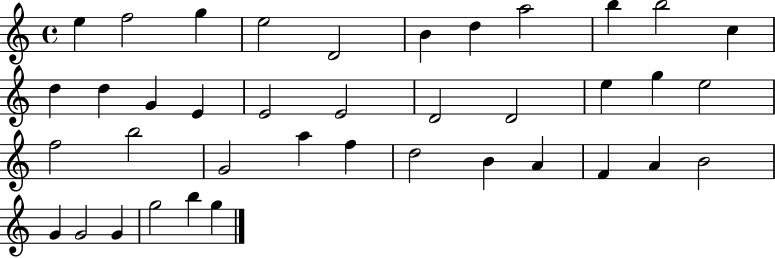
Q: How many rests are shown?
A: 0